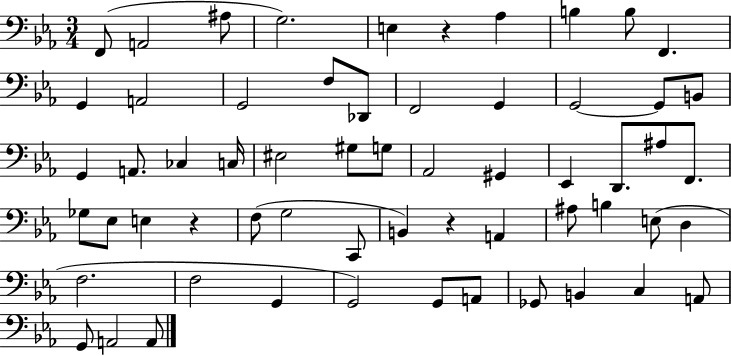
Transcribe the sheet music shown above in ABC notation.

X:1
T:
M:3/4
L:1/8
K:Eb clef=bass
(F,, =A,,4 ^A, | G,6) | =E,2 z2 A,2 | =B,2 =B, F,,3 |
G,,2 =A,,4 | G,,4 F, _D,, | F,,4 G,,2 | G,,4- G,, =B,, |
G,,2 =A,,3/2 _C,2 =C,/2 | ^E,4 ^G, =G, | A,,4 ^G,,2 | E,,2 D,,3/2 ^A, F,,3/2 |
_G, E, =E,2 z2 | (F, G,4 C,, | =B,,2) z2 =A,,2 | ^A, =B,2 (=E, D,2 |
F,6 | F,4 G,,2 | G,,4) G,, =A,, | _G,, =B,,2 C,2 =A,, |
G,, =A,,4 =A,, |]